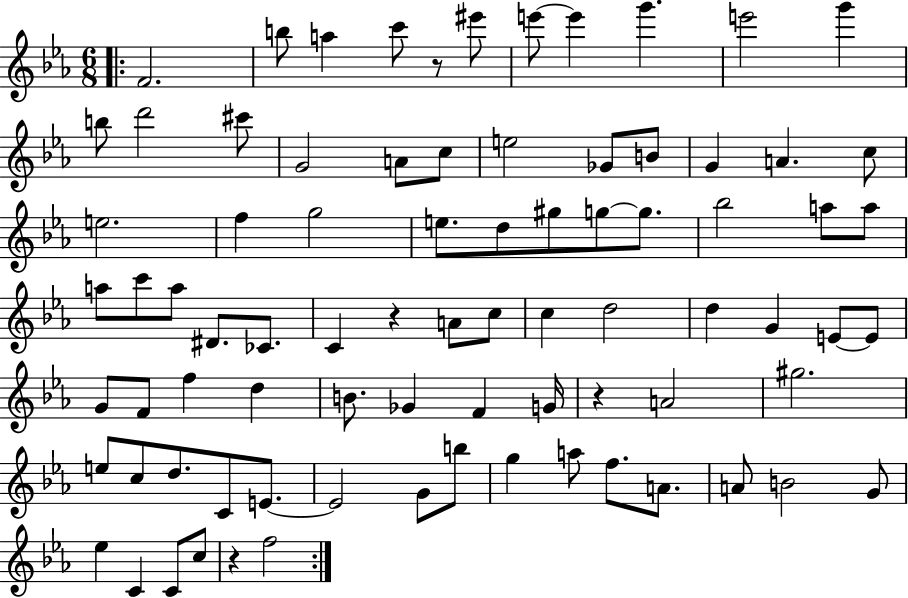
X:1
T:
M:6/8
L:1/8
K:Eb
|: F6 | =b =a2 c' z ^e' | =e'- =e'2 g'3 | =e'4 g'2 |
=b d'4 ^c' | G4 =A c | =e4 _G =B | G2 =A3 c |
=e6 | f2 g4 | =e3/2 d ^g =g- =g3/2 | b4 =a =a |
=a c' =a ^D3/2 _C3/2 | C2 z2 =A c | c2 d4 | d2 G2 =E- =E |
G F f2 d2 | =B3/2 _G2 F2 =G/2 | z2 =A4 | ^g6 |
=e c d3/2 C =E3/2- | =E4 G =b | g2 =a f3/2 =A3/2 | =A =B4 G |
e2 C2 C c | z2 f4 :|